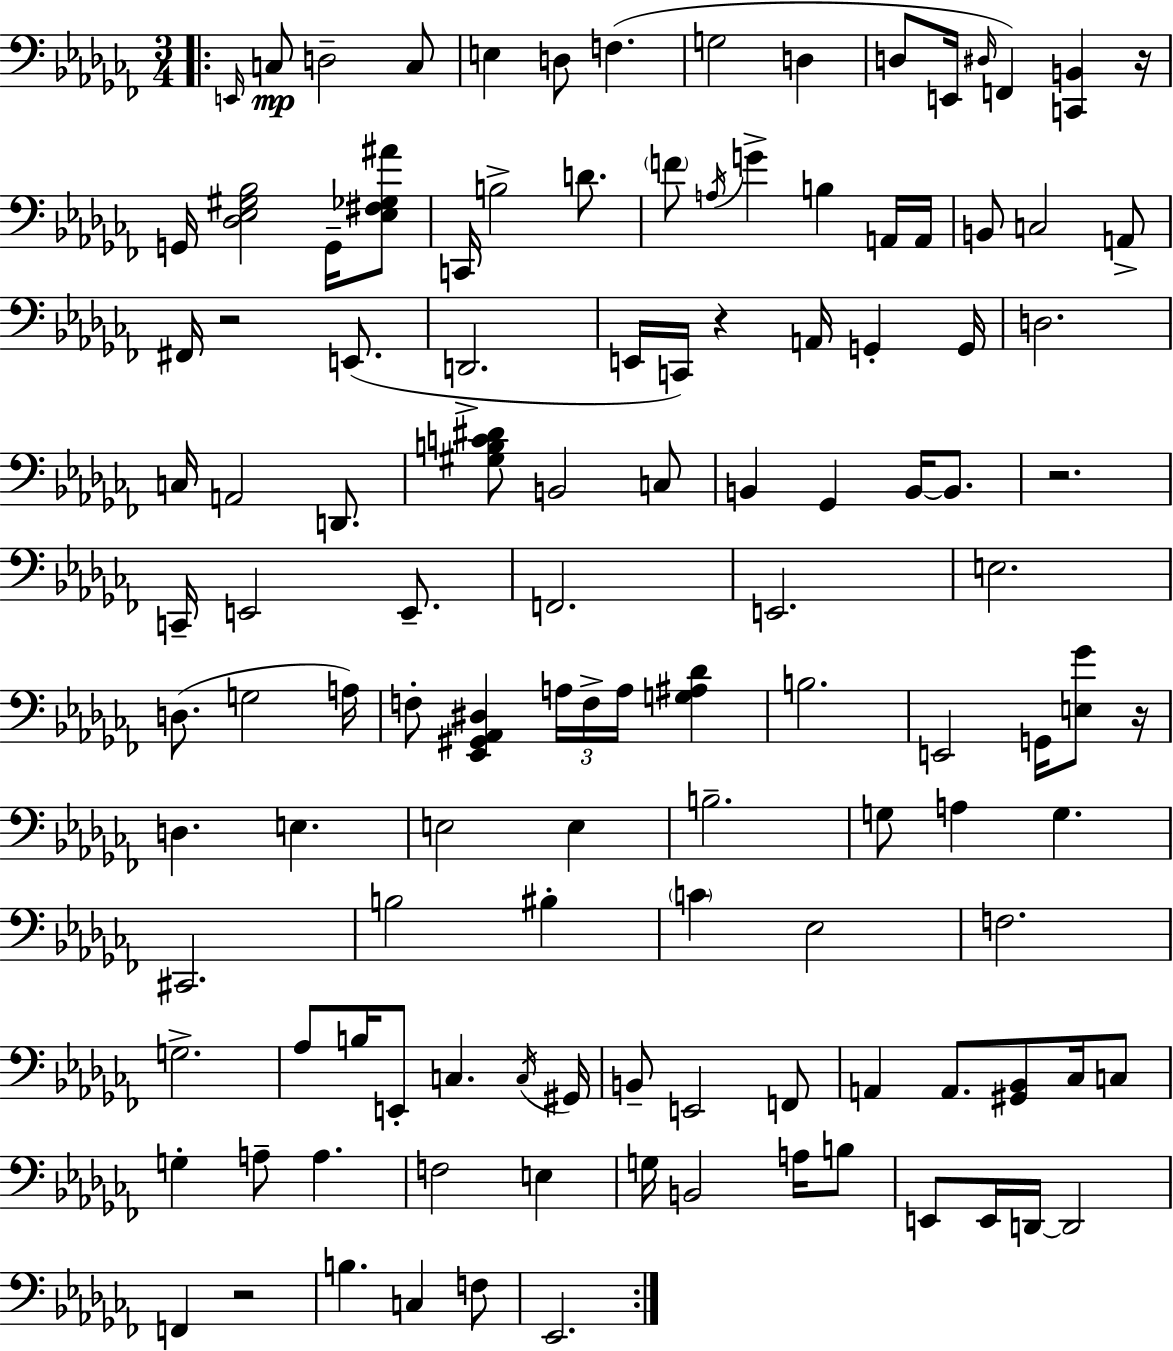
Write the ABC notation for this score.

X:1
T:
M:3/4
L:1/8
K:Abm clef=bass
|: {=E,,/2} !mp!=C, !tenuto!=D,4 =C, | =E,2 =D, (=F,3 | =G,4 =D,2 | =D, =E,,/2 {^D,/2} =F,,2) [=C,,=B,,]2 z/2 |
=G,,/2 [D,E,^G,B,]4 !tenuto!=G,,/2 [E,^F,_G,^A] | =C,,/2 !accent!=B,4 =D3/2 | =F {/=A,/2} !accent!=G2 =B,2 =A,,/2 =A,,/2 | =B,, =C,4 !accent!=A,, |
^F,,/2 z4 (=E,,3/2 | !accent!=D,,6 | =E,,/2 =C,,/2) z2 =A,,/2 .=G,,2 =G,,/2 | =D,6 |
=C,/2 =A,,4 =D,,3/2 | [^G,=B,=C^D] =B,,4 =C, | =B,,2 G,,2 =B,,/2- =B,,3/2 | z6 |
!tenuto!=C,,/2 =E,,4 !tenuto!=E,,3/2 | =F,,6 | =E,,6 | =E,6 |
(=D,3/2 =G,4 =A,/2) | .=F, [E,,^G,,A,,^D,]2 (3=A,/2 !accent!=F,/2 =A,/2 [=G,^A,_D]2 | =B,6 | =E,,4 =G,,/2 [=E,_G] z/2 |
=D,3 =E,3 | =E,4 =E,2 | !tenuto!=B,6 | =G, =A,2 =G,3 |
^C,,6 | =B,4 .^B,2 | =C2 E,4 | =F,6 |
!accent!=G,6 | A, =B,/2 .=E,, =C,3 {/=C,/2} ^G,,/2 | !tenuto!=B,, =E,,4 =F,, | =A,,2 =A,,3/2 [^G,,B,,] C,/2 =C, |
.=G,2 !tenuto!=A, =A,3 | =F,4 =E,2 | =G,/2 =B,,4 =A,/2 =B, | =E,, =E,,/2 =D,,/2- =D,,4 |
=F,,2 z4 | =B,3 =C,2 =F, | E,,6 :|